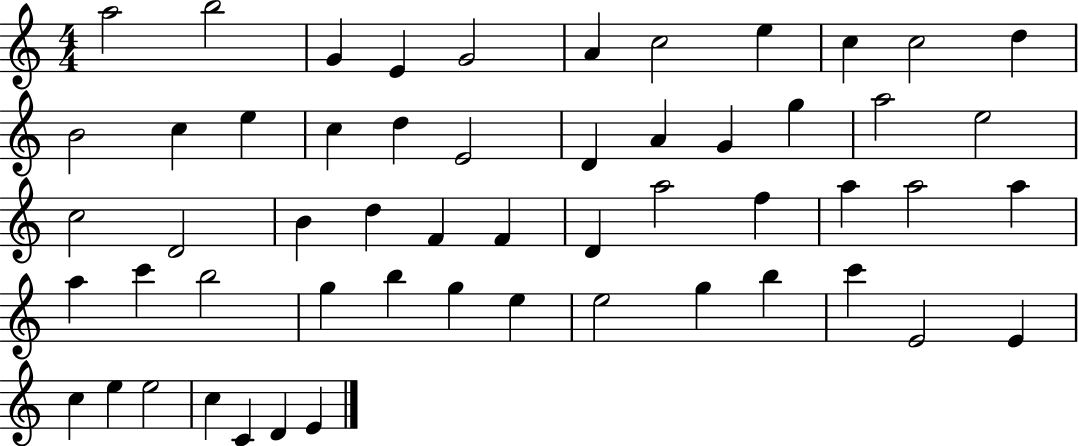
X:1
T:
M:4/4
L:1/8
K:C
a4 b4 | G2 E2 G4 | A2 c4 e2 | c2 c4 d2 |
B4 c2 e2 | c2 d2 E4 | D2 A2 G2 g2 | a4 e4 |
c4 D4 | B2 d2 F2 F2 | D2 a4 f2 | a2 a4 a2 |
a2 c'2 b4 | g2 b2 g2 e2 | e4 g2 b2 | c'2 E4 E2 |
c2 e2 e4 | c2 C2 D2 E2 |]